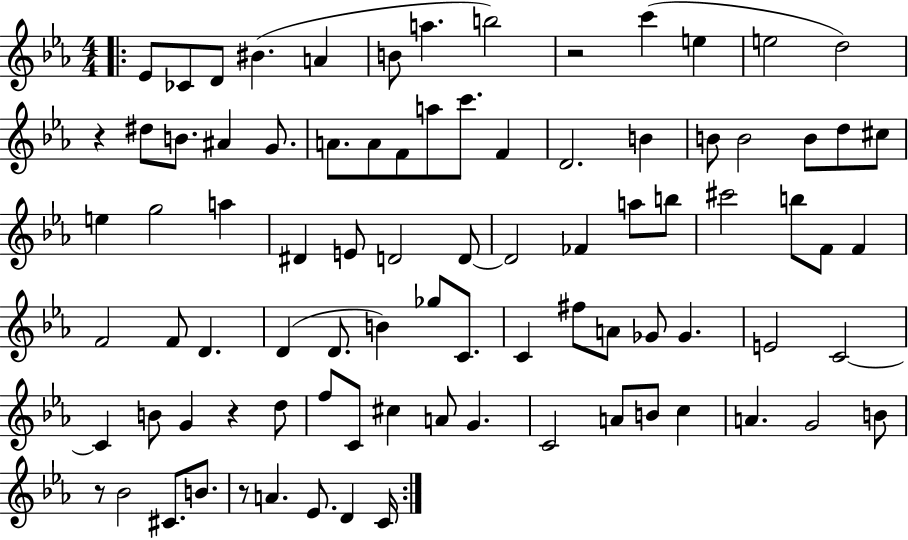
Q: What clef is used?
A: treble